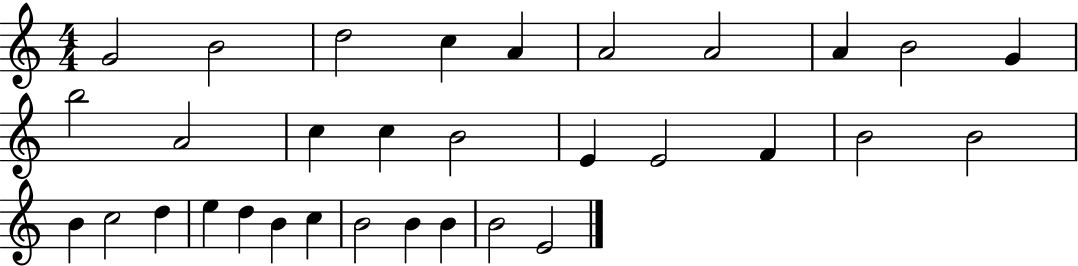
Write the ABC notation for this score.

X:1
T:
M:4/4
L:1/8
K:C
G4 B4 | d4 c2 A2 | A4 A4 | A2 B4 G2 |
b4 A4 | c2 c2 B4 | E2 E4 F2 | B4 B4 |
B2 c4 d2 | e2 d2 B2 c2 | B4 B2 B2 | B4 E4 |]